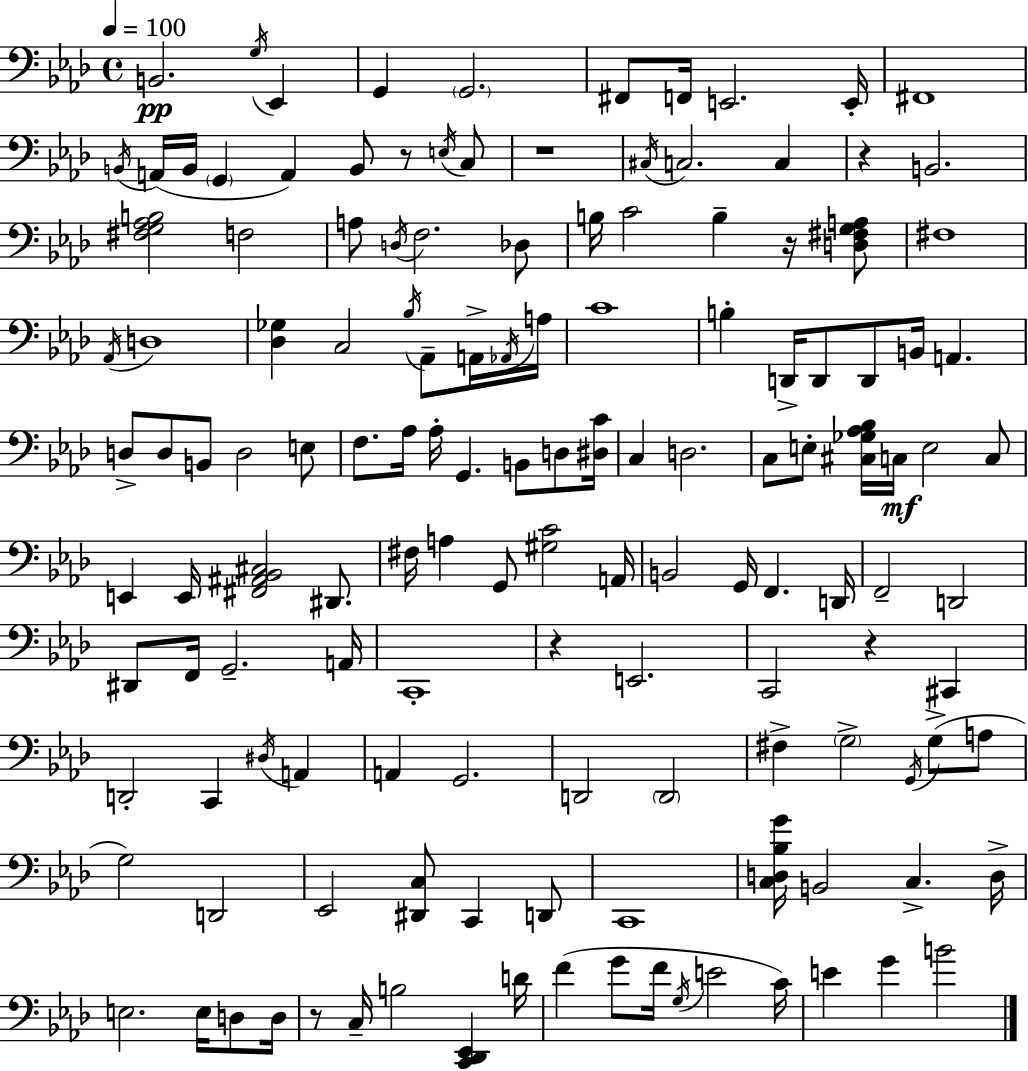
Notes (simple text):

B2/h. {G3/s} Eb2/q G2/q G2/h. F#2/e F2/s E2/h. E2/s F#2/w {B2/s} A2/s B2/s G2/q A2/q B2/e R/e {E3/s} C3/e R/w {C#3/s} C3/h. C3/q R/q B2/h. [F#3,G3,Ab3,B3]/h F3/h A3/e {D3/s} F3/h. Db3/e B3/s C4/h B3/q R/s [D3,F#3,G3,A3]/e F#3/w {Ab2/s} D3/w [Db3,Gb3]/q C3/h {Bb3/s} Ab2/e A2/s {Ab2/s} A3/s C4/w B3/q D2/s D2/e D2/e B2/s A2/q. D3/e D3/e B2/e D3/h E3/e F3/e. Ab3/s Ab3/s G2/q. B2/e D3/e [D#3,C4]/s C3/q D3/h. C3/e E3/e [C#3,Gb3,Ab3,Bb3]/s C3/s E3/h C3/e E2/q E2/s [F#2,A#2,Bb2,C#3]/h D#2/e. F#3/s A3/q G2/e [G#3,C4]/h A2/s B2/h G2/s F2/q. D2/s F2/h D2/h D#2/e F2/s G2/h. A2/s C2/w R/q E2/h. C2/h R/q C#2/q D2/h C2/q {D#3/s} A2/q A2/q G2/h. D2/h D2/h F#3/q G3/h {G2/s} G3/e A3/e G3/h D2/h Eb2/h [D#2,C3]/e C2/q D2/e C2/w [C3,D3,Bb3,G4]/s B2/h C3/q. D3/s E3/h. E3/s D3/e D3/s R/e C3/s B3/h [C2,Db2,Eb2]/q D4/s F4/q G4/e F4/s {G3/s} E4/h C4/s E4/q G4/q B4/h